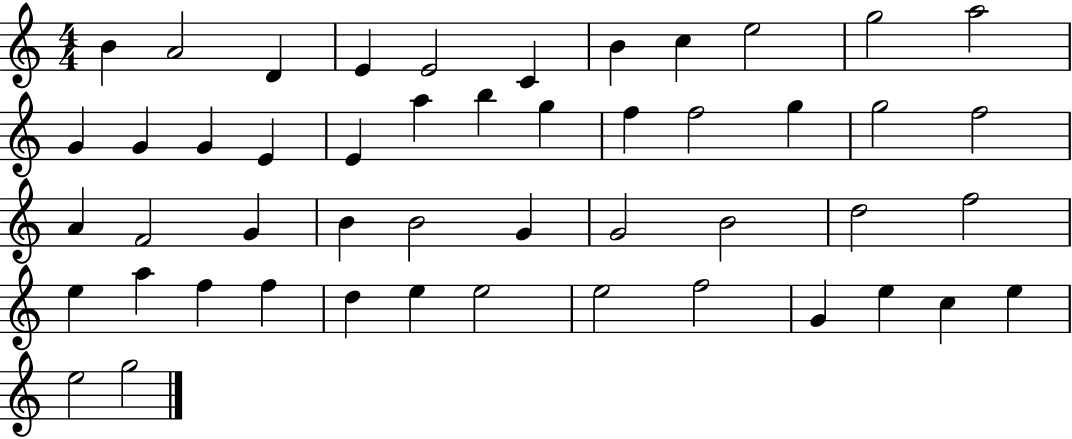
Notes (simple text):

B4/q A4/h D4/q E4/q E4/h C4/q B4/q C5/q E5/h G5/h A5/h G4/q G4/q G4/q E4/q E4/q A5/q B5/q G5/q F5/q F5/h G5/q G5/h F5/h A4/q F4/h G4/q B4/q B4/h G4/q G4/h B4/h D5/h F5/h E5/q A5/q F5/q F5/q D5/q E5/q E5/h E5/h F5/h G4/q E5/q C5/q E5/q E5/h G5/h